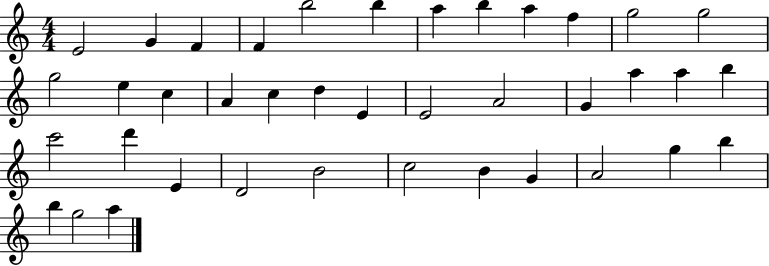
E4/h G4/q F4/q F4/q B5/h B5/q A5/q B5/q A5/q F5/q G5/h G5/h G5/h E5/q C5/q A4/q C5/q D5/q E4/q E4/h A4/h G4/q A5/q A5/q B5/q C6/h D6/q E4/q D4/h B4/h C5/h B4/q G4/q A4/h G5/q B5/q B5/q G5/h A5/q